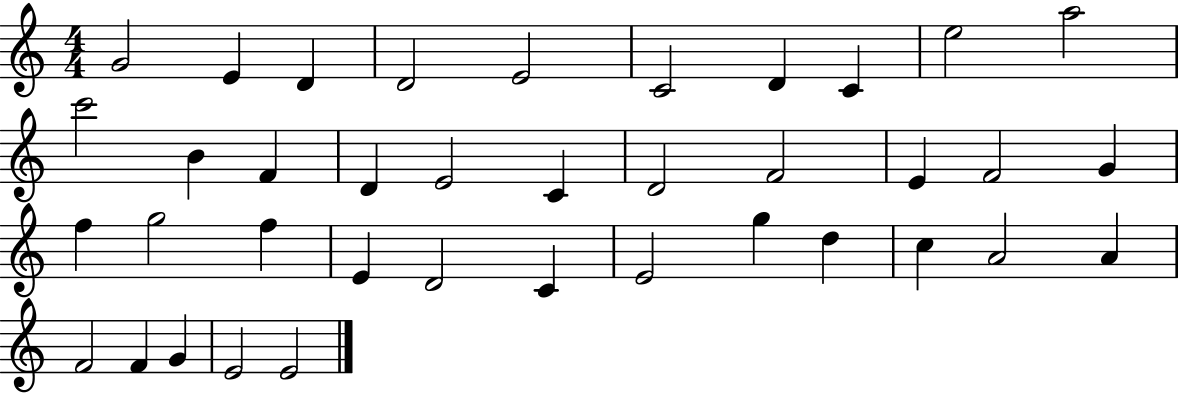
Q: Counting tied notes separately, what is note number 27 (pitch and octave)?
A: C4